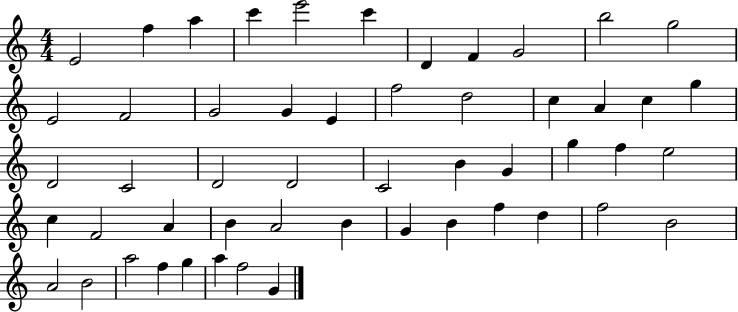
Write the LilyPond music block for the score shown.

{
  \clef treble
  \numericTimeSignature
  \time 4/4
  \key c \major
  e'2 f''4 a''4 | c'''4 e'''2 c'''4 | d'4 f'4 g'2 | b''2 g''2 | \break e'2 f'2 | g'2 g'4 e'4 | f''2 d''2 | c''4 a'4 c''4 g''4 | \break d'2 c'2 | d'2 d'2 | c'2 b'4 g'4 | g''4 f''4 e''2 | \break c''4 f'2 a'4 | b'4 a'2 b'4 | g'4 b'4 f''4 d''4 | f''2 b'2 | \break a'2 b'2 | a''2 f''4 g''4 | a''4 f''2 g'4 | \bar "|."
}